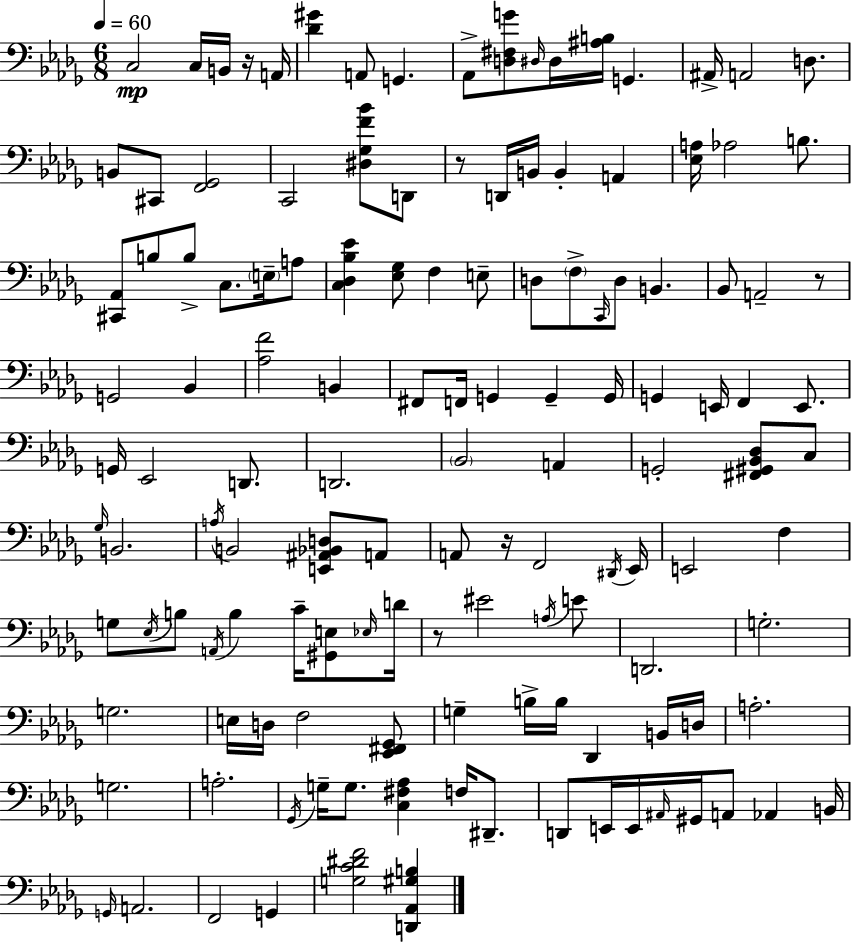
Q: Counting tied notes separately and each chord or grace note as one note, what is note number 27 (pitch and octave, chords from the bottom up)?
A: [Eb3,A3]